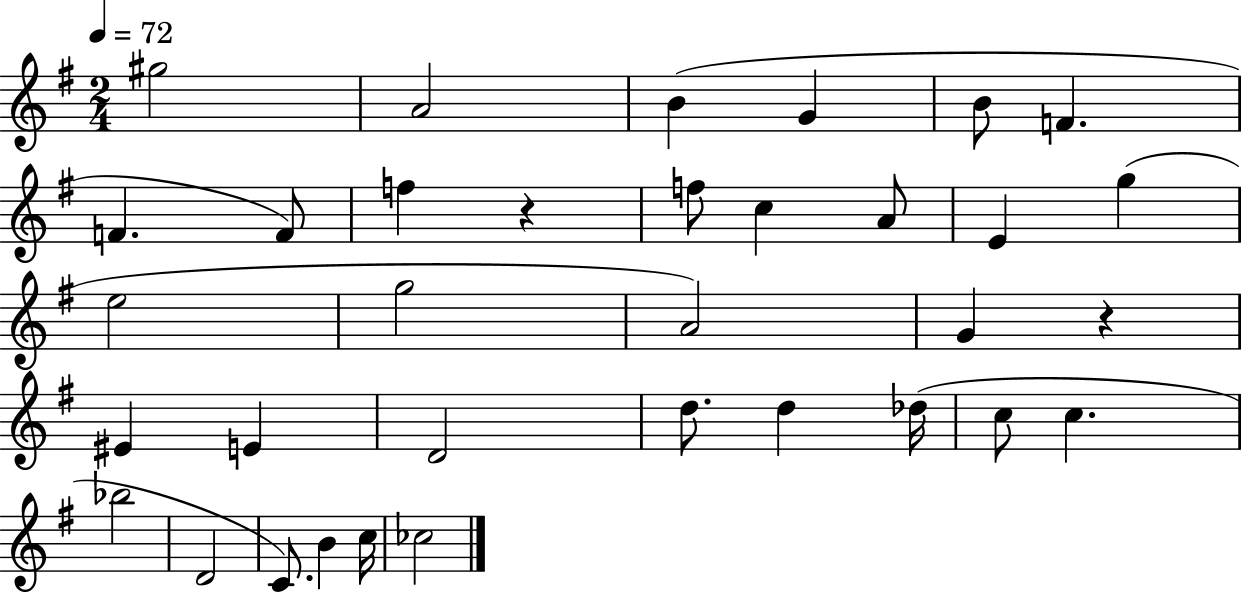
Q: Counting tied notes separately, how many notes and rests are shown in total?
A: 34